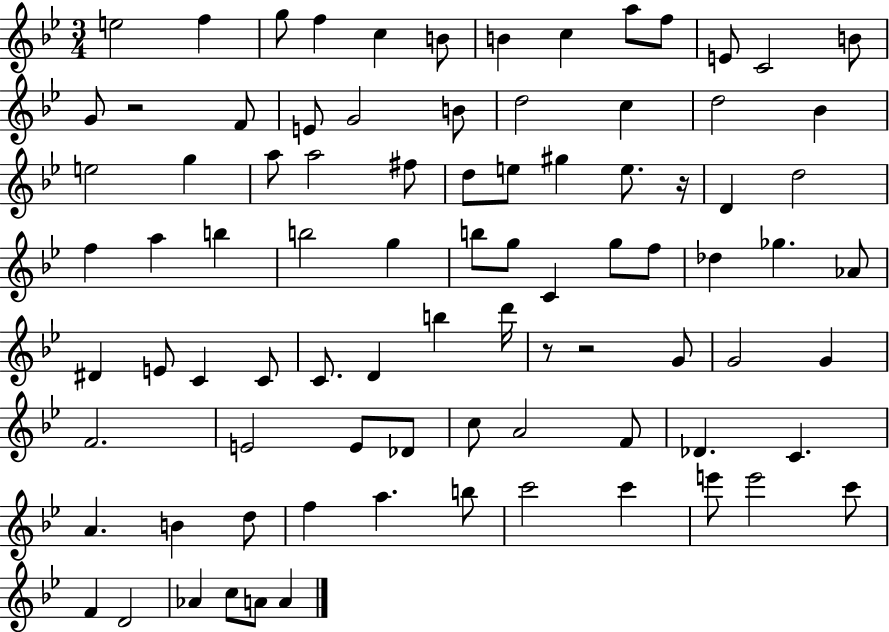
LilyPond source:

{
  \clef treble
  \numericTimeSignature
  \time 3/4
  \key bes \major
  e''2 f''4 | g''8 f''4 c''4 b'8 | b'4 c''4 a''8 f''8 | e'8 c'2 b'8 | \break g'8 r2 f'8 | e'8 g'2 b'8 | d''2 c''4 | d''2 bes'4 | \break e''2 g''4 | a''8 a''2 fis''8 | d''8 e''8 gis''4 e''8. r16 | d'4 d''2 | \break f''4 a''4 b''4 | b''2 g''4 | b''8 g''8 c'4 g''8 f''8 | des''4 ges''4. aes'8 | \break dis'4 e'8 c'4 c'8 | c'8. d'4 b''4 d'''16 | r8 r2 g'8 | g'2 g'4 | \break f'2. | e'2 e'8 des'8 | c''8 a'2 f'8 | des'4. c'4. | \break a'4. b'4 d''8 | f''4 a''4. b''8 | c'''2 c'''4 | e'''8 e'''2 c'''8 | \break f'4 d'2 | aes'4 c''8 a'8 a'4 | \bar "|."
}